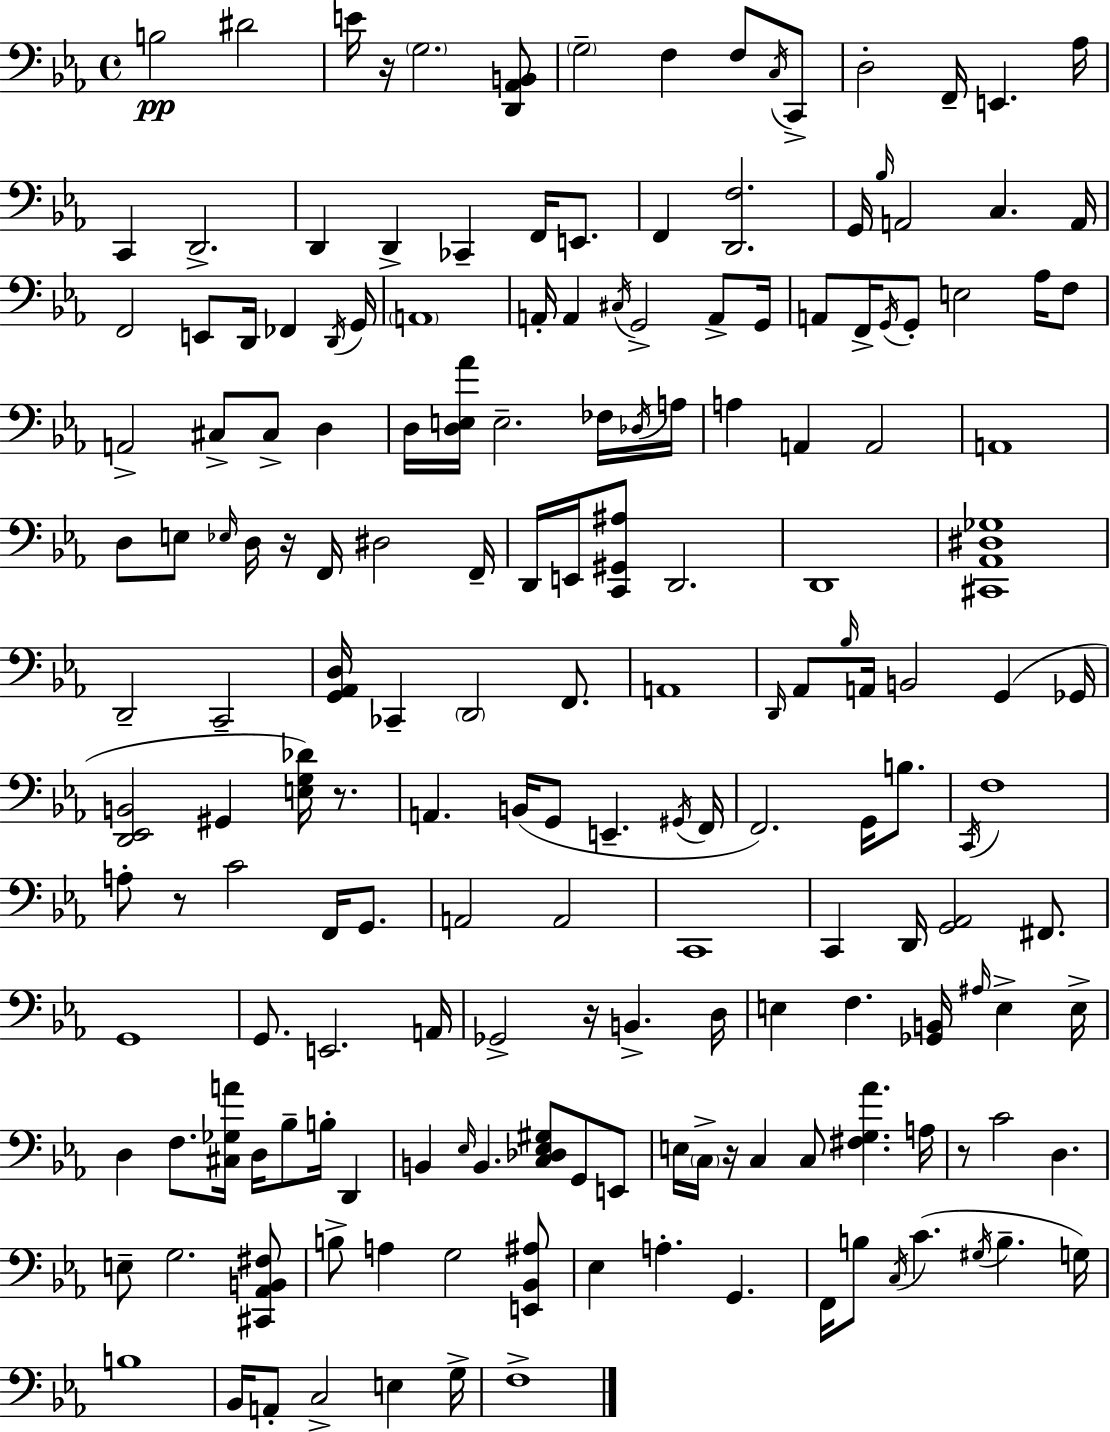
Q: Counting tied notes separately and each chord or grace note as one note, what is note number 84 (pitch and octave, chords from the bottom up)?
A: Ab2